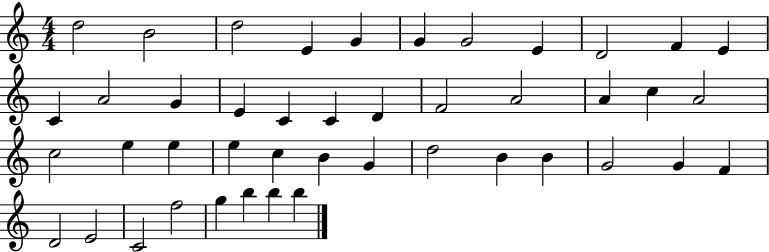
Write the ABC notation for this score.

X:1
T:
M:4/4
L:1/8
K:C
d4 B4 | d4 E2 G2 | G2 G4 E2 | D4 F2 E2 |
C2 A4 G2 | E2 C2 C2 D2 | F4 A4 | A2 c2 A4 |
c4 e2 e2 | e2 c2 B2 G2 | d4 B2 B2 | G4 G2 F2 |
D4 E4 | C4 f4 | g2 b2 b2 b2 |]